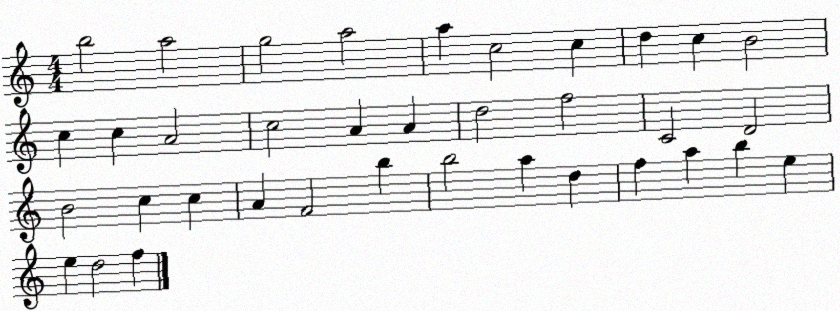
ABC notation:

X:1
T:
M:4/4
L:1/8
K:C
b4 a4 | g4 a4 | a2 c4 c2 | d2 c2 B4 |
c2 c2 A4 | c4 A2 A2 | d4 f4 | C4 D4 |
B4 c2 c2 | A2 F4 b2 | b4 a2 d2 | f2 a2 b2 e2 |
e2 d4 f2 |]